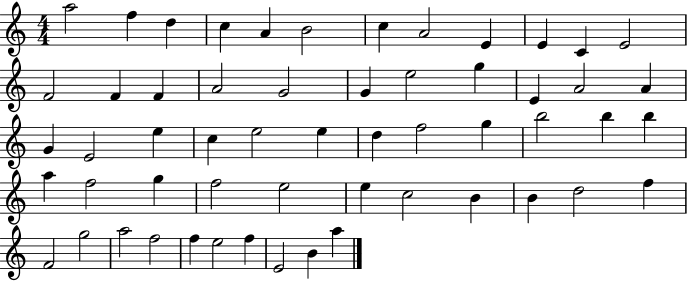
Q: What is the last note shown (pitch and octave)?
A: A5